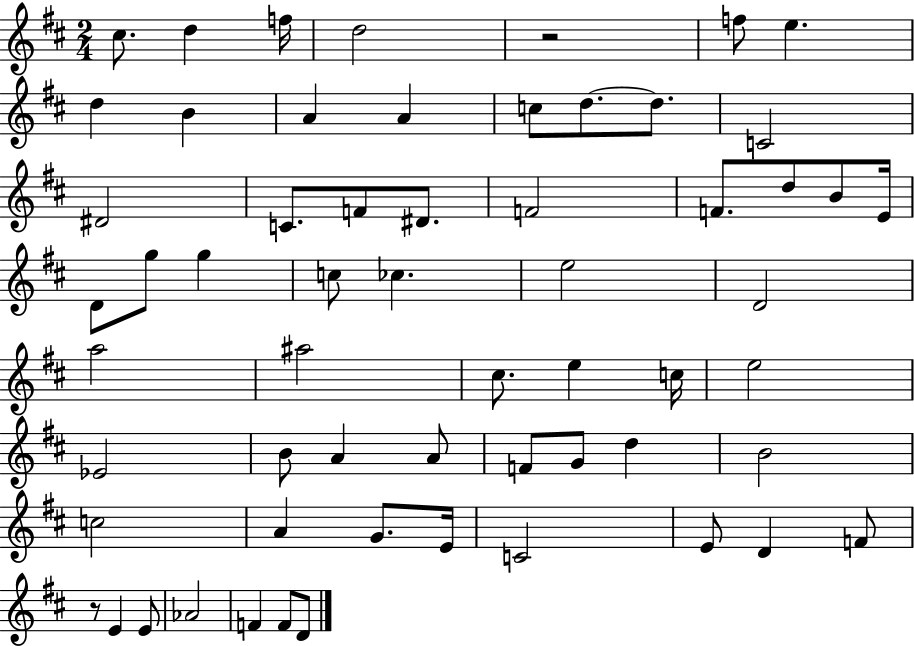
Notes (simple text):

C#5/e. D5/q F5/s D5/h R/h F5/e E5/q. D5/q B4/q A4/q A4/q C5/e D5/e. D5/e. C4/h D#4/h C4/e. F4/e D#4/e. F4/h F4/e. D5/e B4/e E4/s D4/e G5/e G5/q C5/e Cb5/q. E5/h D4/h A5/h A#5/h C#5/e. E5/q C5/s E5/h Eb4/h B4/e A4/q A4/e F4/e G4/e D5/q B4/h C5/h A4/q G4/e. E4/s C4/h E4/e D4/q F4/e R/e E4/q E4/e Ab4/h F4/q F4/e D4/e